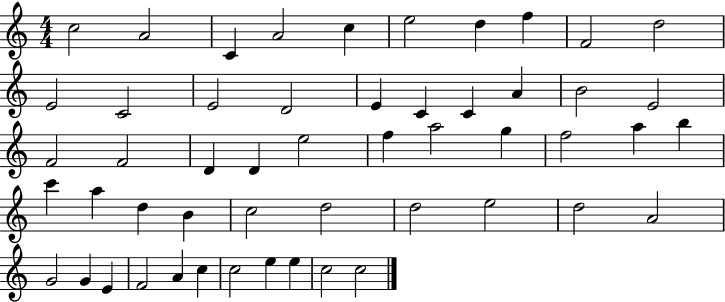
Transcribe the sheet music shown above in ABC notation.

X:1
T:
M:4/4
L:1/8
K:C
c4 A4 | C2 A4 c2 | e4 d2 f2 | F4 d4 |
E4 C4 | E4 D4 | E2 C2 C2 A2 | B4 E4 |
F4 F4 | D2 D2 e4 | f2 a4 g2 | f4 a2 b2 |
c'2 a2 d2 B2 | c4 d4 | d4 e4 | d4 A4 |
G4 G2 E2 | F4 A2 c2 | c4 e2 e2 | c4 c4 |]